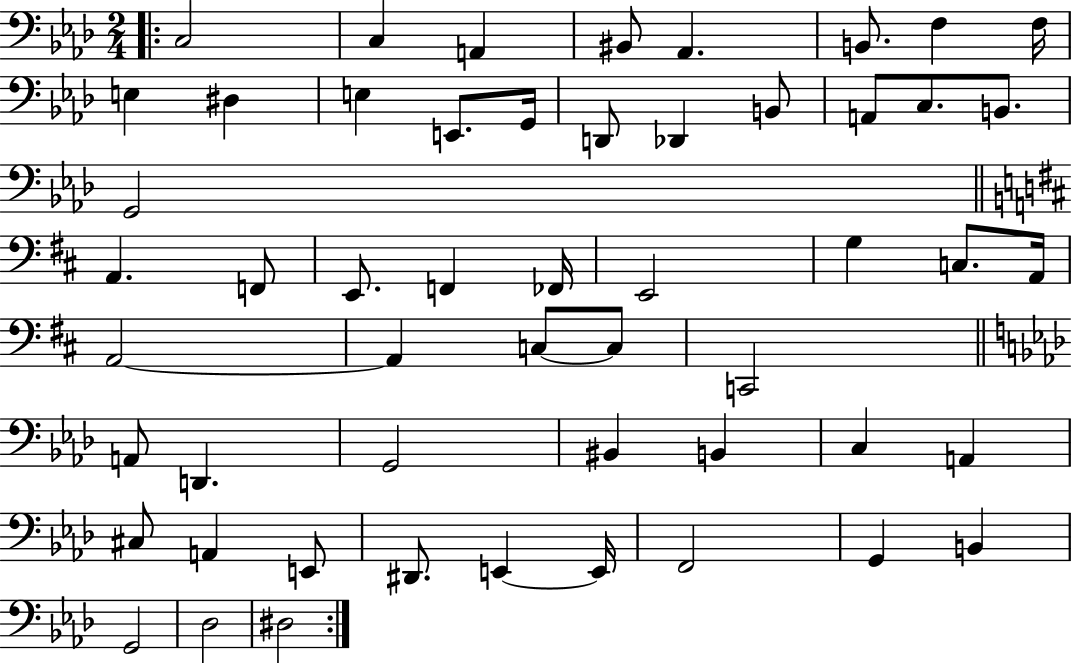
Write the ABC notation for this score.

X:1
T:
M:2/4
L:1/8
K:Ab clef=bass
|: C,4 | C,2 =A,,2 | ^B,, A,,3 | =B,,3/2 F,2 F,/2 |
=E,2 ^D,2 | =E,2 =E,,3/2 G,,/2 | =D,, _D,,2 =B,, | =A,, C,3/2 =B,,3/2 |
G,,4 ||
K:D clef=bass
A,,3 =F,, | E,,3/2 =F,,2 _F,,/2 | E,,4 | G,2 =C,3/2 A,,/2 |
A,,4- | A,,2 =C,- =C, | =C,,4 ||
K:Ab clef=bass
=A,, =D,,3 | G,,4 | ^B,,2 =B,,2 | C,2 =A,,2 |
^C, =A,,2 =E,, | ^D,,3/2 =E,,2- =E,,/2 | F,,4 | G,,2 =B,,2 |
G,,4 | D,4 | ^D,4 :|